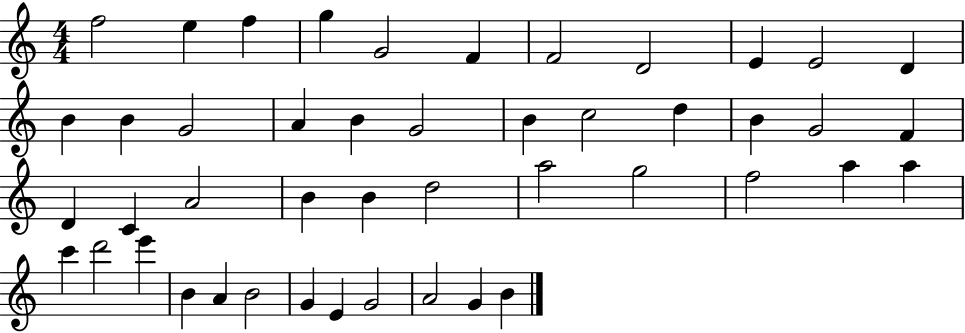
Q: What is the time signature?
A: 4/4